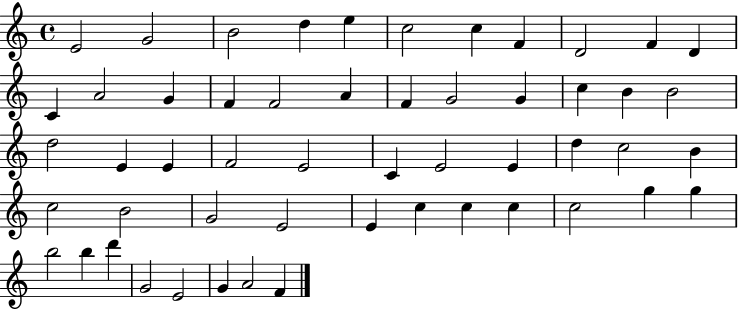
E4/h G4/h B4/h D5/q E5/q C5/h C5/q F4/q D4/h F4/q D4/q C4/q A4/h G4/q F4/q F4/h A4/q F4/q G4/h G4/q C5/q B4/q B4/h D5/h E4/q E4/q F4/h E4/h C4/q E4/h E4/q D5/q C5/h B4/q C5/h B4/h G4/h E4/h E4/q C5/q C5/q C5/q C5/h G5/q G5/q B5/h B5/q D6/q G4/h E4/h G4/q A4/h F4/q